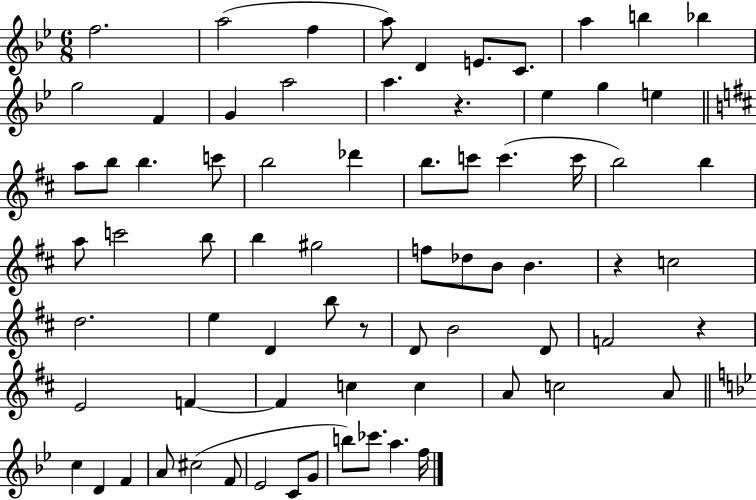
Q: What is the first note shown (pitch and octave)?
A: F5